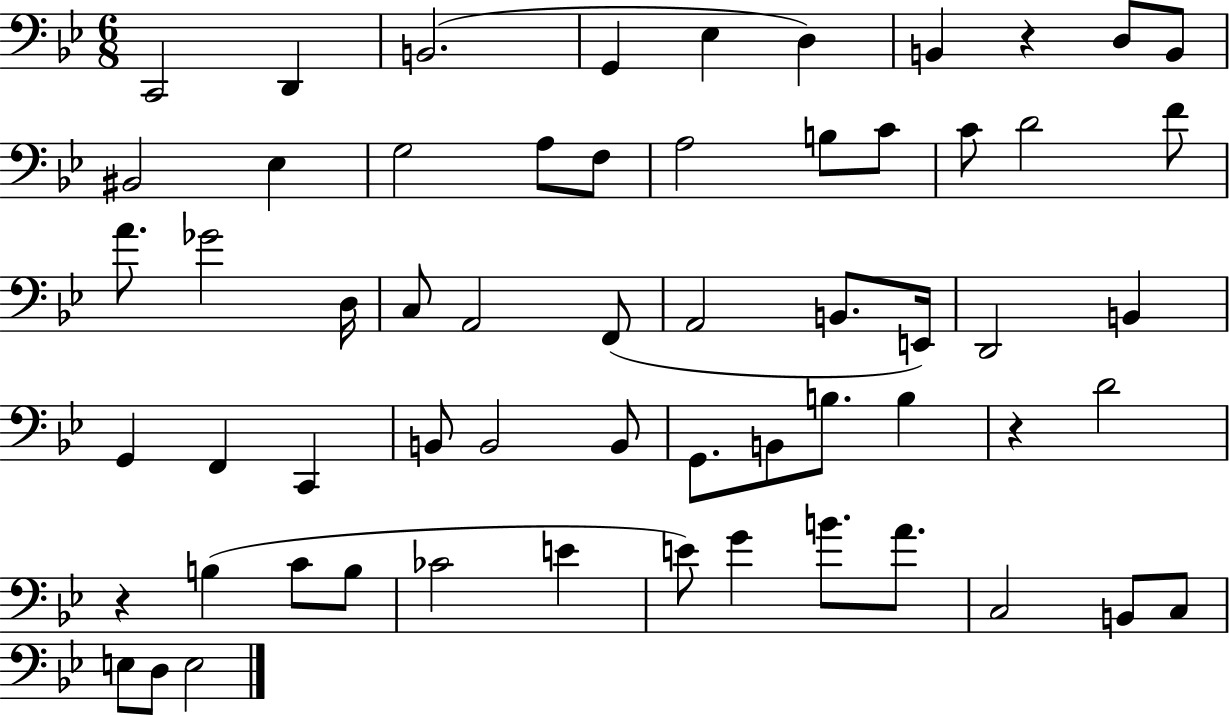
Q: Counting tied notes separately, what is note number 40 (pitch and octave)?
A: B3